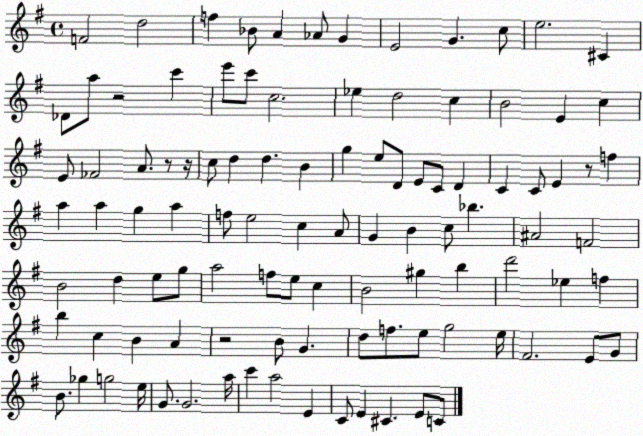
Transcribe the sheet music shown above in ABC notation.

X:1
T:
M:C
L:1/8
K:G
=F4 d4 | =f2 _B A2 _A G2 | E4 G3 c | e6 ^C2 |
_D a z4 c'2 | e' c' c6 | _e2 d4 c2 | B4 E2 c2 |
E _F4 A3/2 z z/2 | c d2 d3 B2 | g2 e D E C D2 | C2 C E2 z =f2 |
a2 a2 g2 a2 | =f e4 c2 A | G2 B2 c _b3 | ^A4 =F4 |
B4 d2 e g | a4 =f e c2 | B4 ^g2 b2 | d'4 _e2 =f2 |
b2 c2 B2 A2 | z4 B G3 | d =f3/2 e g4 e/2 | F6 E G |
B3/2 _g2 =g4 e/2 | G3/2 G6 a/2 | c'2 a4 E2 | C E2 ^C3 E =C |]